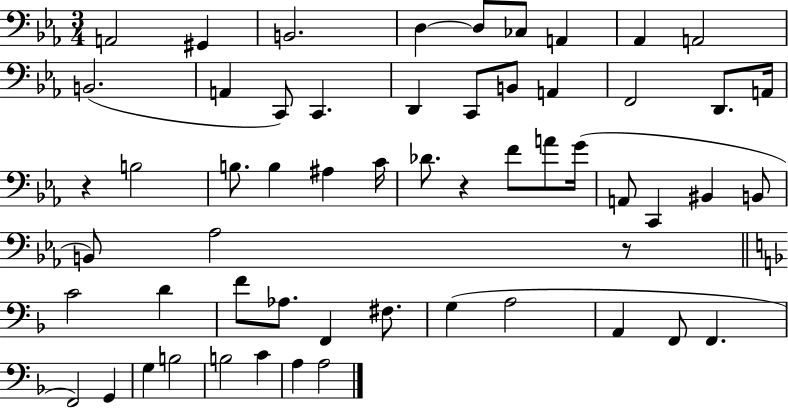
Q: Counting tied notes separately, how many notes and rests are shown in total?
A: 57